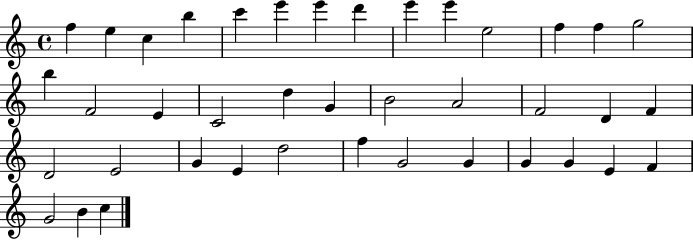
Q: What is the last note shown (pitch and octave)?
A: C5